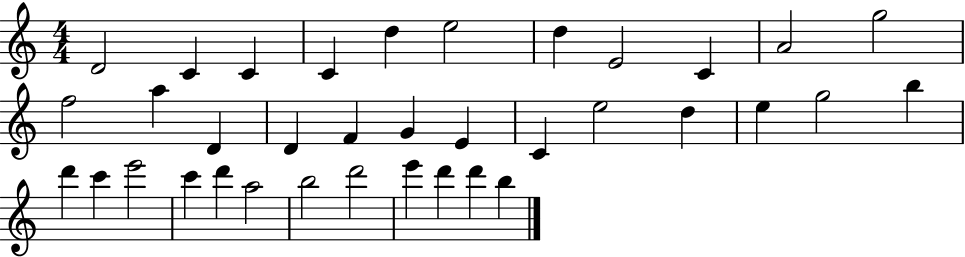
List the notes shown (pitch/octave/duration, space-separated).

D4/h C4/q C4/q C4/q D5/q E5/h D5/q E4/h C4/q A4/h G5/h F5/h A5/q D4/q D4/q F4/q G4/q E4/q C4/q E5/h D5/q E5/q G5/h B5/q D6/q C6/q E6/h C6/q D6/q A5/h B5/h D6/h E6/q D6/q D6/q B5/q